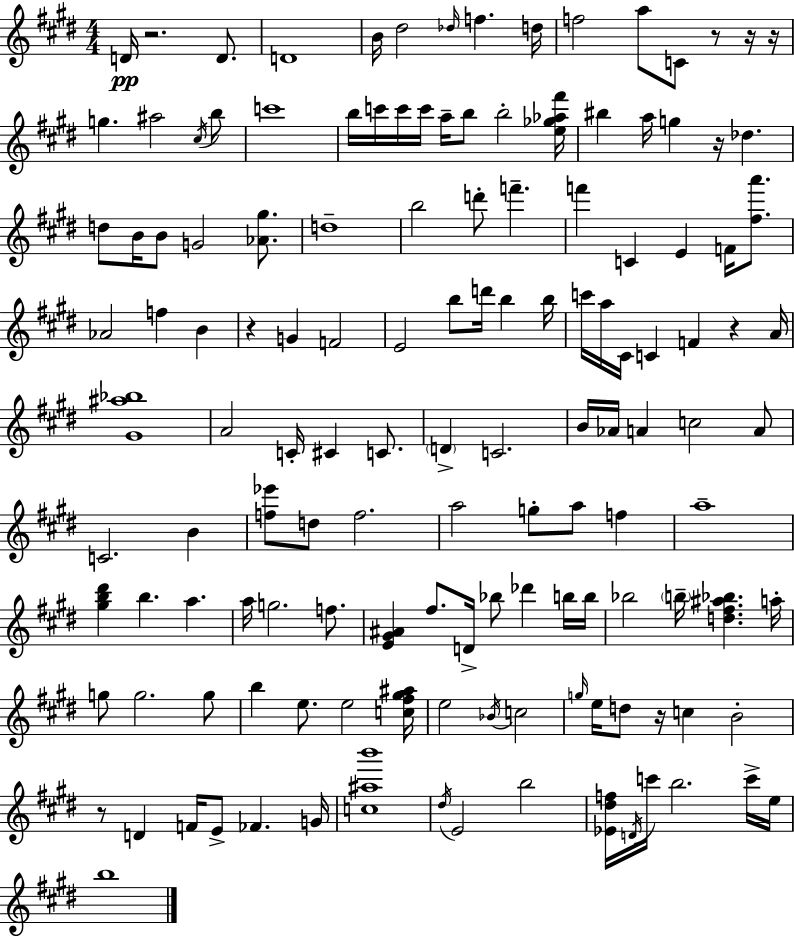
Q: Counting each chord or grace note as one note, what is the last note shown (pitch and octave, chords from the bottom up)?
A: B5